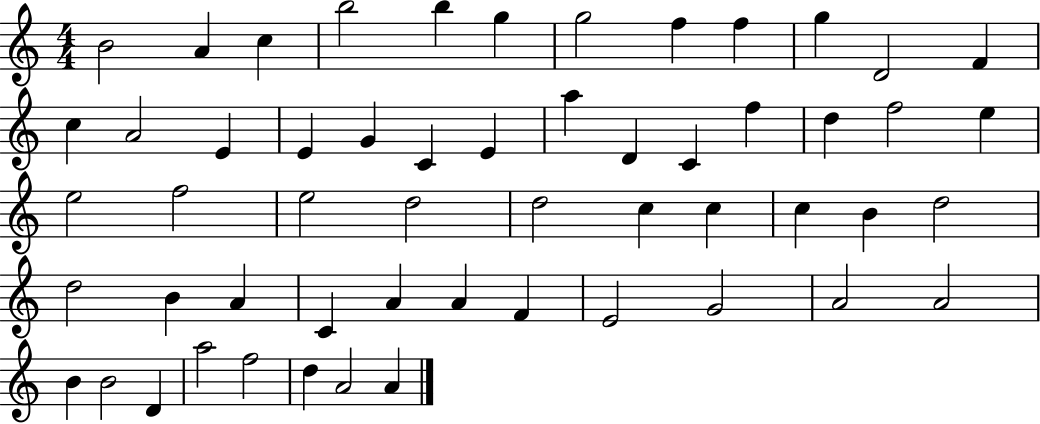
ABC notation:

X:1
T:
M:4/4
L:1/8
K:C
B4 A2 c2 | b4 b2 g2 | g4 f2 f2 | g2 D4 F2 |
c2 A4 E2 | E2 G2 C2 E2 | a2 D2 C2 f2 | d2 f4 e2 |
e4 f4 | e4 d4 | d4 c2 c2 | c2 B2 d4 |
d4 B2 A2 | C2 A2 A2 F2 | E4 G4 | A4 A4 |
B2 B4 D2 | a4 f4 | d2 A4 A2 |]